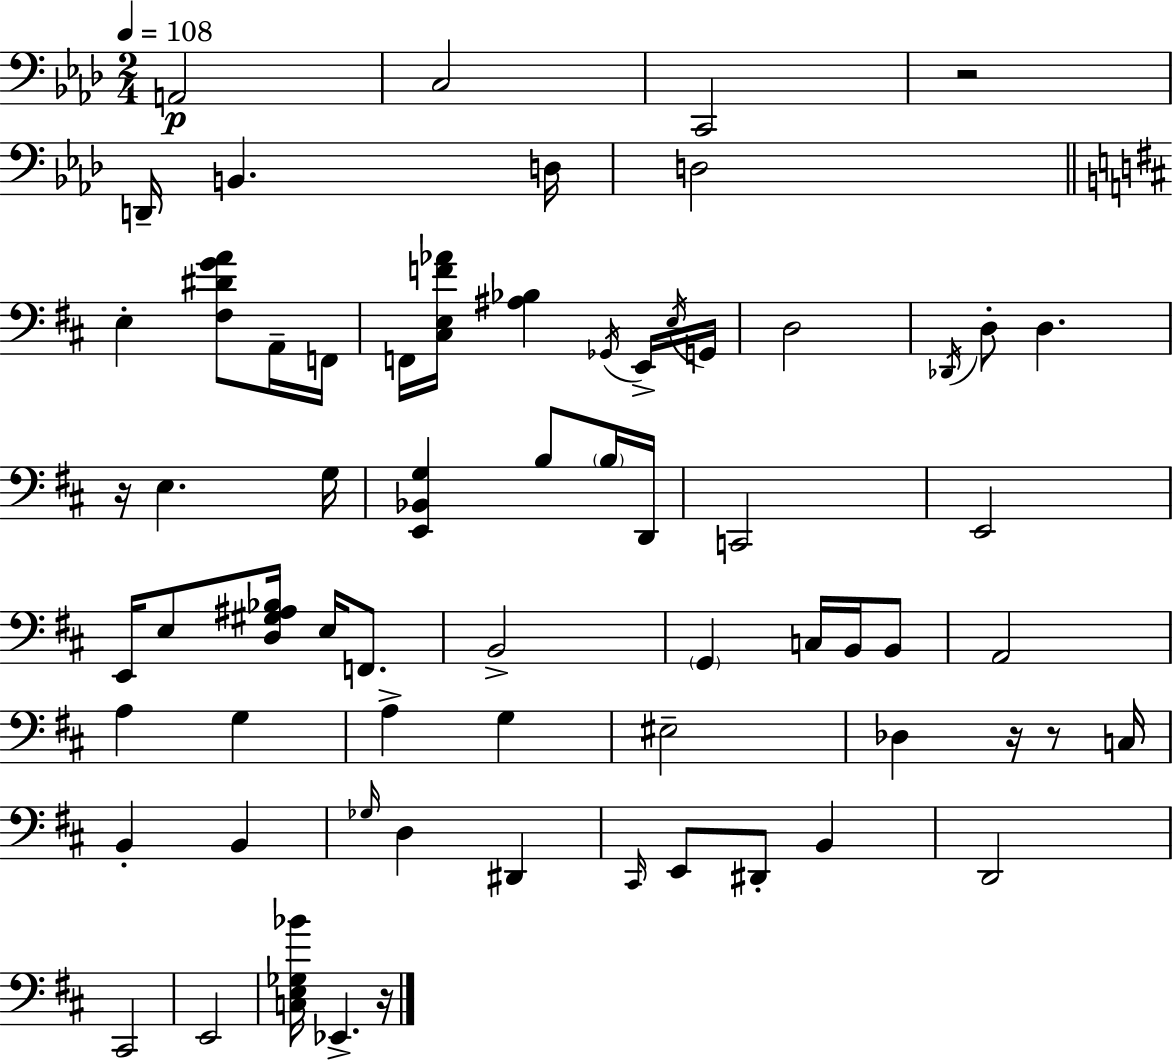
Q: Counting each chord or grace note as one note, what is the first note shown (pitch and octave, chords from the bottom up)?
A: A2